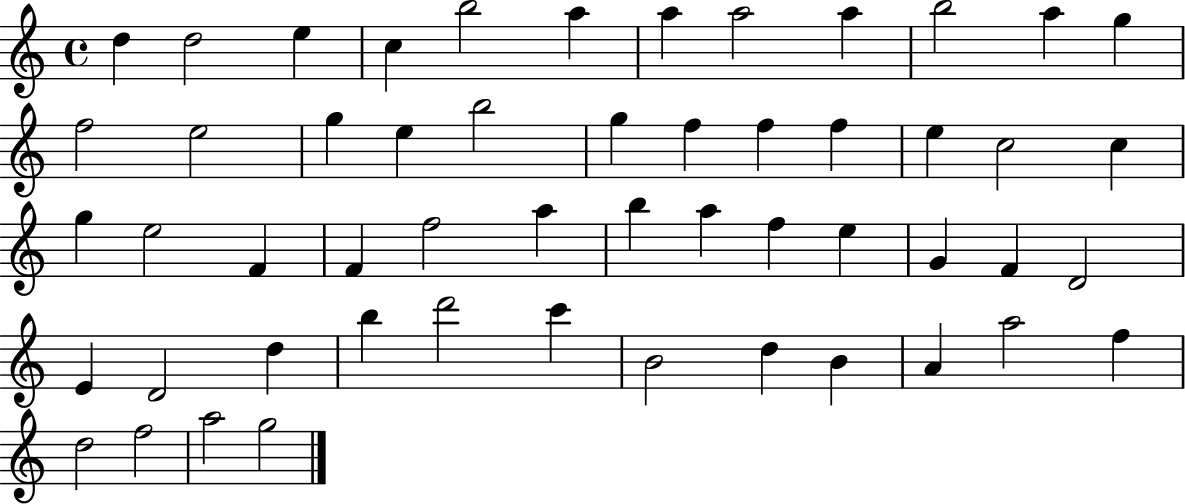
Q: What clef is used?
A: treble